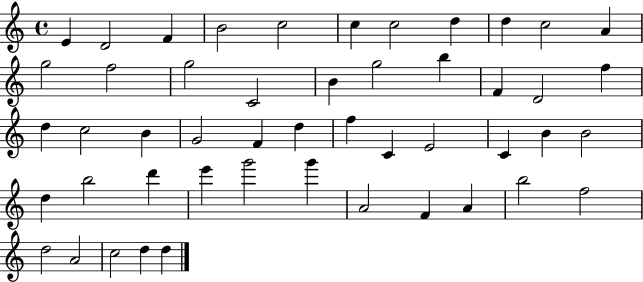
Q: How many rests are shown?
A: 0